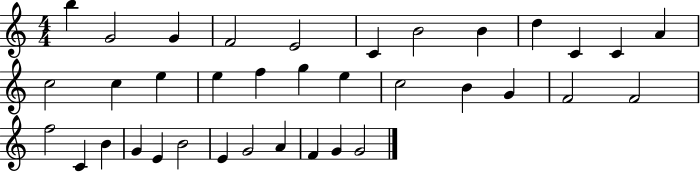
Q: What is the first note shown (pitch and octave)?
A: B5